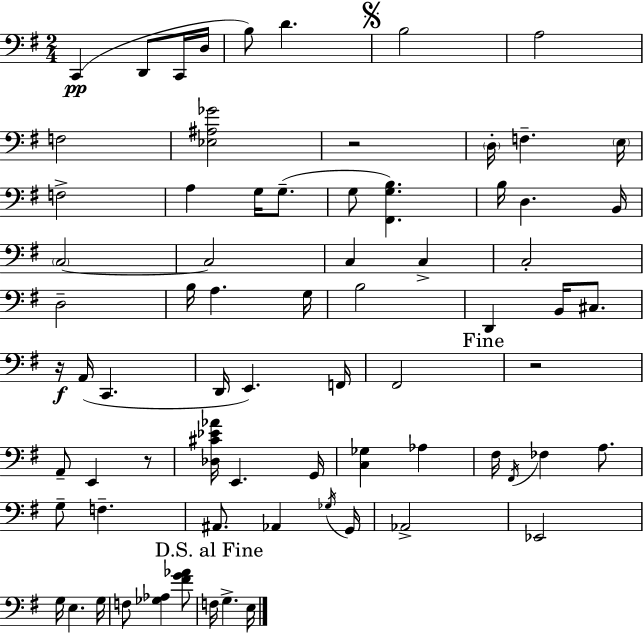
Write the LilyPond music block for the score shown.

{
  \clef bass
  \numericTimeSignature
  \time 2/4
  \key e \minor
  c,4(\pp d,8 c,16 d16 | b8) d'4. | \mark \markup { \musicglyph "scripts.segno" } b2 | a2 | \break f2 | <ees ais ges'>2 | r2 | \parenthesize d16-. f4.-- \parenthesize e16 | \break f2-> | a4 g16 g8.--( | g8 <fis, g b>4.) | b16 d4. b,16 | \break \parenthesize c2~ | c2 | c4 c4-> | c2-. | \break d2-- | b16 a4. g16 | b2 | d,4 b,16 cis8. | \break r16\f a,16( c,4. | d,16 e,4.) f,16 | fis,2 | \once \override Score.RehearsalMark.break-visibility = #begin-of-line-invisible \once \override Score.RehearsalMark.self-alignment-X = #RIGHT \mark "Fine" r2 | \break a,8-- e,4 r8 | <des cis' ees' aes'>16 e,4. g,16 | <c ges>4 aes4 | fis16 \acciaccatura { fis,16 } fes4 a8. | \break g8-- f4.-- | ais,8. aes,4 \acciaccatura { ges16 } g,16 | aes,2-> | ees,2 | \break g16 e4. g16 | f8 <ges aes>4 <fis' g' aes'>8 | f16 g4.-> e16 | \once \override Score.RehearsalMark.break-visibility = #begin-of-line-invisible \once \override Score.RehearsalMark.self-alignment-X = #RIGHT \mark "D.S. al Fine" \bar "|."
}